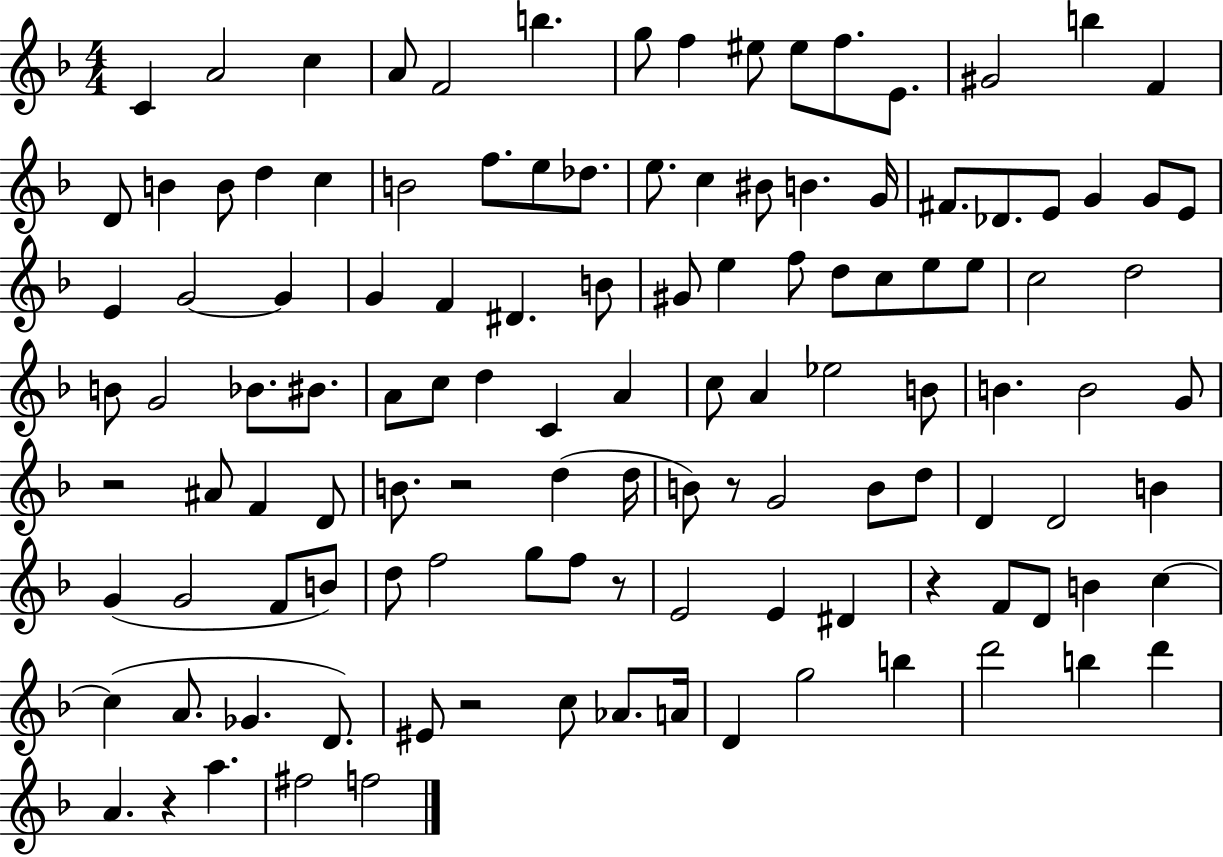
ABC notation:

X:1
T:
M:4/4
L:1/8
K:F
C2 A4 c2 | A F4 =b3 | g f2 ^e ^e f3/2 =E3/2 | ^G4 =b2 F2 |
D =B2 =B d2 c2 | =B4 f3/2 e _d3/2 | e3/2 c2 ^B =B3 G/2 | ^F3/2 _D3/2 E G2 G E |
E2 G4- G2 | G2 F2 ^D3 =B | ^G e2 f d c e e | c4 d4 |
=B G4 _B3/2 ^B3/2 | A c d2 C2 A2 | c A2 _e4 =B | =B3 =B4 G |
z4 ^A F2 D | =B3/2 z4 (d2 d/2 | =B) z G4 =B d | D2 D4 =B2 |
(G2 G4 F =B) | d f4 g f z | E4 E2 ^D2 | z2 F D =B2 c2- |
(c2 A3/2 _G3 D3/2) | ^E z4 c _A3/2 =A/2 | D2 g4 =b2 | d'4 =b2 d'2 |
A3 z2 a3 | ^f4 =f4 |]